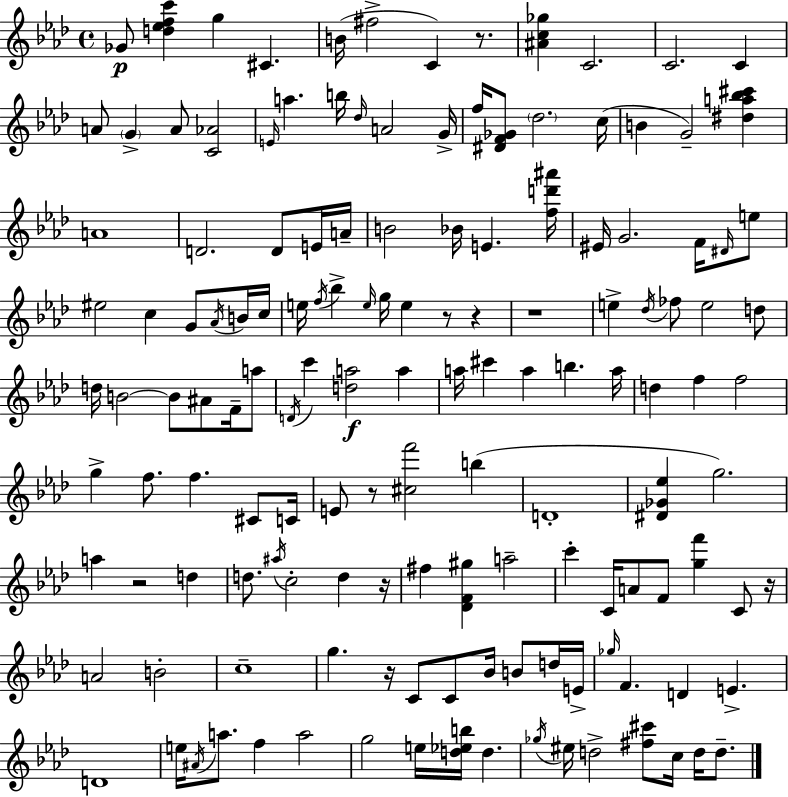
{
  \clef treble
  \time 4/4
  \defaultTimeSignature
  \key aes \major
  ges'8\p <d'' ees'' f'' c'''>4 g''4 cis'4. | b'16( fis''2-> c'4) r8. | <ais' c'' ges''>4 c'2. | c'2. c'4 | \break a'8 \parenthesize g'4-> a'8 <c' aes'>2 | \grace { e'16 } a''4. b''16 \grace { des''16 } a'2 g'16-> | f''16 <dis' f' ges'>8 \parenthesize des''2. c''16( | b'4 g'2--) <dis'' a'' bes'' cis'''>4 | \break a'1 | d'2. d'8 e'16 a'16-- | b'2 bes'16 e'4. <f'' d''' ais'''>16 | eis'16 g'2. f'16 \grace { dis'16 } e''8 | \break eis''2 c''4 g'8 \acciaccatura { aes'16 } b'16 c''16 | e''16 \acciaccatura { f''16 } bes''4-> \grace { e''16 } g''16 e''4 r8 r4 | r1 | e''4-> \acciaccatura { des''16 } fes''8 e''2 d''8 | \break d''16 b'2~ b'8 ais'8 f'16-- a''8 | \acciaccatura { d'16 } c'''4 <d'' a''>2\f a''4 | a''16 cis'''4 a''4 b''4. a''16 | d''4 f''4 f''2 | \break g''4-> f''8. f''4. cis'8 c'16 | e'8 r8 <cis'' f'''>2 b''4( | d'1-. | <dis' ges' ees''>4 g''2.) | \break a''4 r2 d''4 | d''8. \acciaccatura { ais''16 } c''2-. d''4 r16 | fis''4 <des' f' gis''>4 a''2-- | c'''4-. c'16 a'8 f'8 <g'' f'''>4 c'8 r16 | \break a'2 b'2-. | c''1-- | g''4. r16 c'8 c'8 bes'16 b'8 d''16 e'16-> | \grace { ges''16 } f'4. d'4 e'4.-> | \break d'1 | e''16 \acciaccatura { ais'16 } a''8. f''4 a''2 | g''2 e''16 <d'' ees'' b''>16 d''4. | \acciaccatura { ges''16 } eis''16 d''2-> <fis'' cis'''>8 c''16 d''16 d''8.-- | \break \bar "|."
}